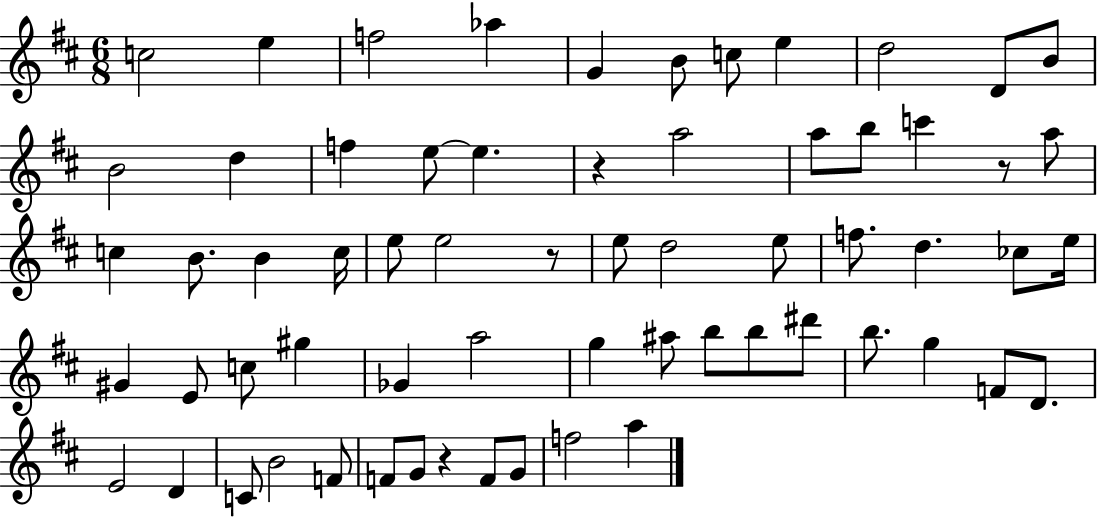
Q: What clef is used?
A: treble